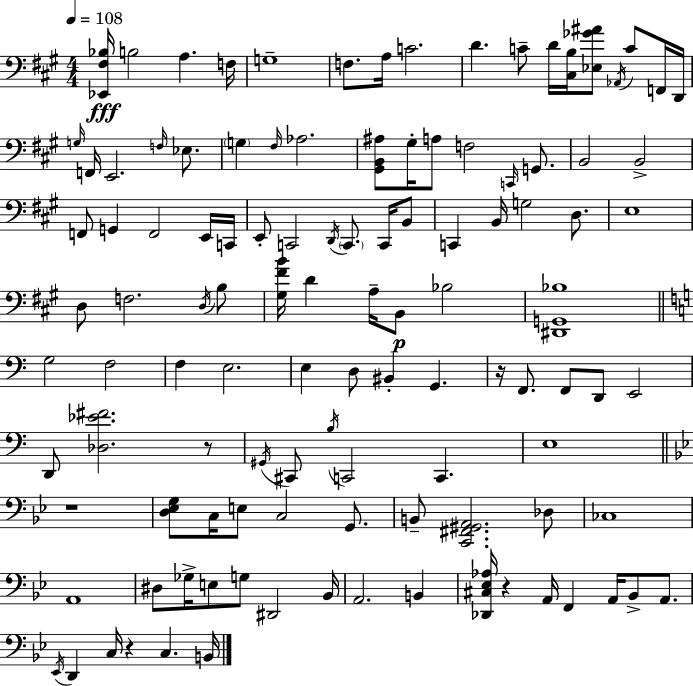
{
  \clef bass
  \numericTimeSignature
  \time 4/4
  \key a \major
  \tempo 4 = 108
  <ees, fis bes>16\fff b2 a4. f16 | g1-- | f8. a16 c'2. | d'4. c'8-- d'16 <cis b>16 <ees ges' ais'>8 \acciaccatura { aes,16 } c'8 f,16 d,16 | \break \grace { g16 } f,16 e,2. \grace { f16 } ees8. | \parenthesize g4 \grace { fis16 } aes2. | <gis, b, ais>8 gis16-. a8 f2 \grace { c,16 } g,8. | b,2 b,2-> | \break f,8 g,4 f,2 e,16 c,16 | e,8-. c,2 \acciaccatura { d,16 } \parenthesize c,8. c,16 b,8 | c,4 b,16 g2 d8. | e1 | \break d8 f2. \acciaccatura { d16 } b8 | <gis fis' b'>16 d'4 a16-- b,8\p bes2 | <dis, g, bes>1 | \bar "||" \break \key c \major g2 f2 | f4 e2. | e4 d8 bis,4-. g,4. | r16 f,8. f,8 d,8 e,2 | \break d,8 <des ees' fis'>2. r8 | \acciaccatura { gis,16 } cis,8 \acciaccatura { b16 } c,2 c,4. | e1 | \bar "||" \break \key g \minor r1 | <d ees g>8 c16 e8 c2 g,8. | b,8-- <c, fis, gis, a,>2. des8 | ces1 | \break a,1 | dis8 ges16-> e8 g8 dis,2 bes,16 | a,2. b,4 | <des, cis ees aes>16 r4 a,16 f,4 a,16 bes,8-> a,8. | \break \acciaccatura { ees,16 } d,4 c16 r4 c4. b,16 | \bar "|."
}